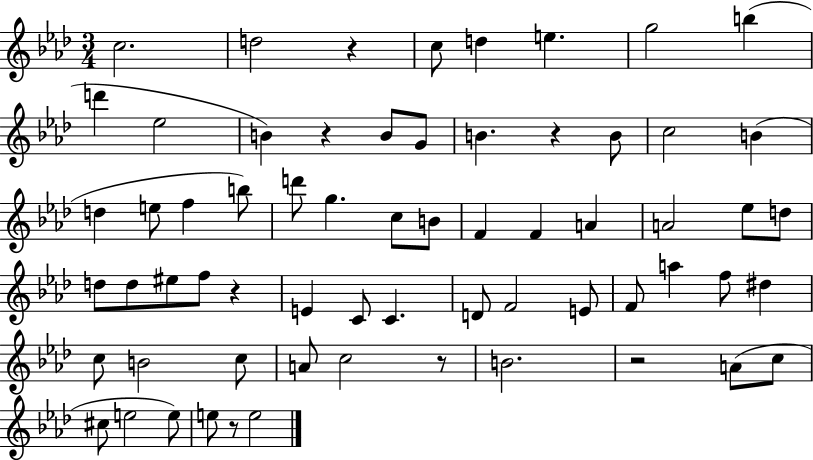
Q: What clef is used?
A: treble